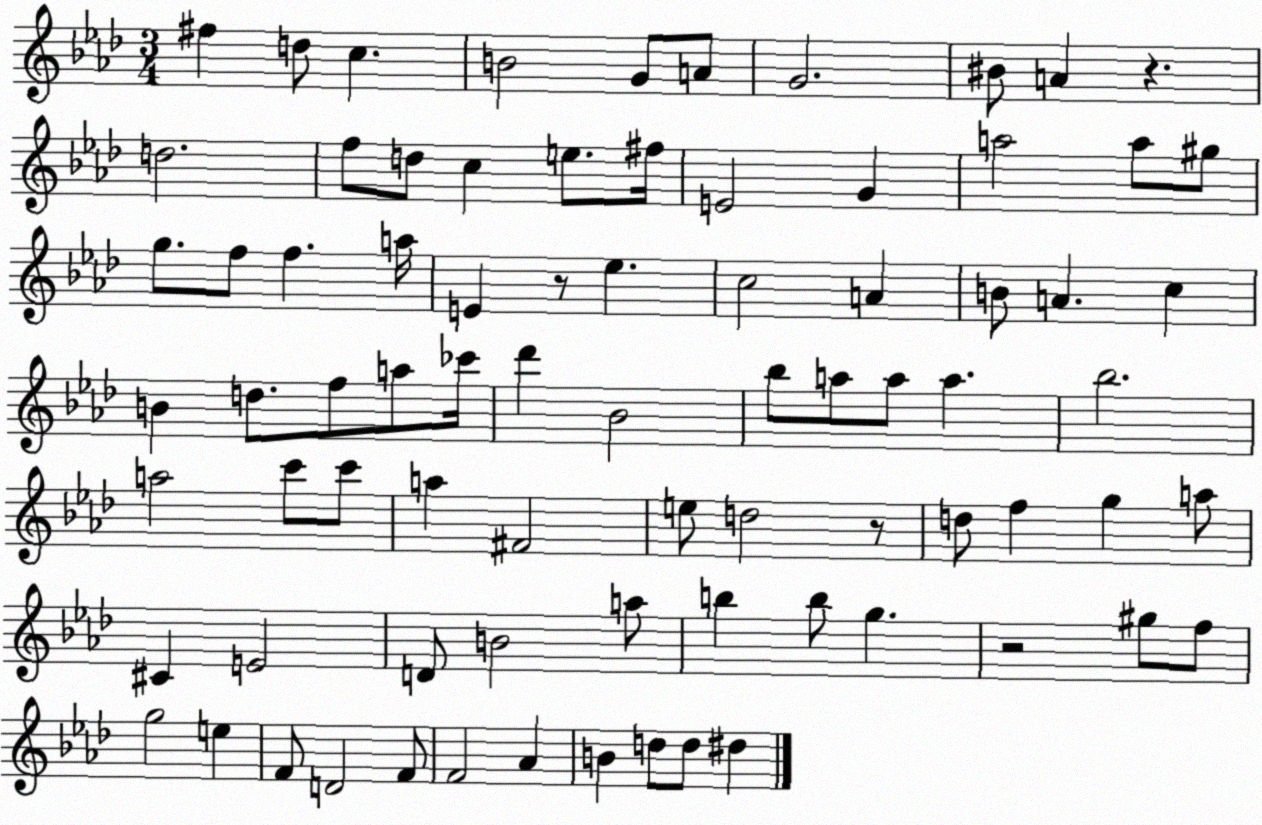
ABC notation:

X:1
T:
M:3/4
L:1/8
K:Ab
^f2 =d c3 | =B4 G =A | G6 | ^B =A2 z3 |
=d6 | f =d c2 =e3/2 ^f/2 | =E4 G2 | =a4 =a ^g |
g3/2 f f3 =a/2 | =E2 z _e3 | c4 =A2 | =B =A3 c2 |
=B2 =d3/2 f =a _c'/2 | d'2 B4 | b =a =a =a3 | b6 |
=a4 c' c' | =a2 ^F4 | =e =d4 z | =d f2 g2 =a |
^C2 =E4 | =D =B4 =a | =b2 =b g3 | z4 ^g f |
g4 =e2 | F =D4 F | F4 A2 | =B2 =d =d ^d2 |]